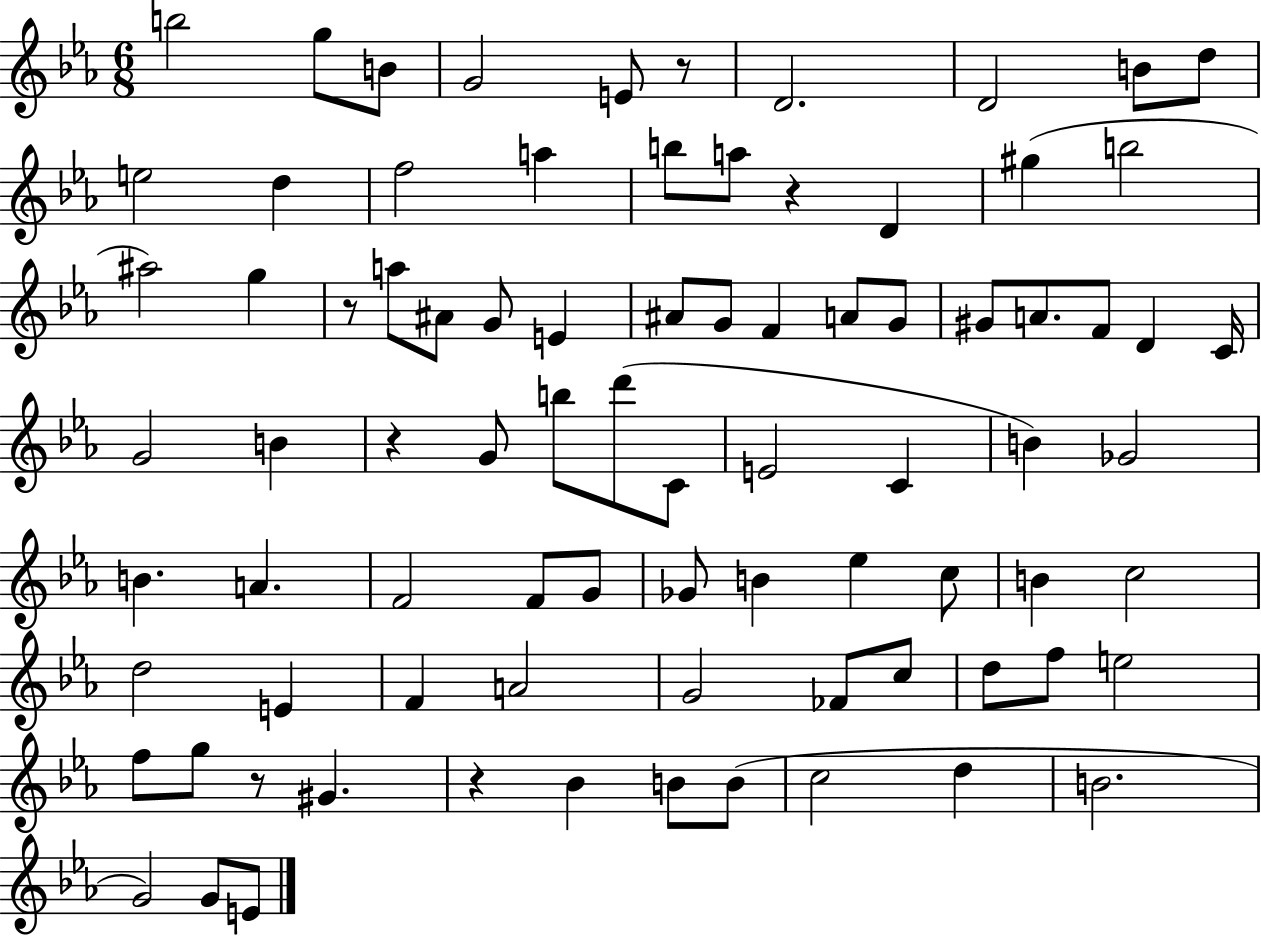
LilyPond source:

{
  \clef treble
  \numericTimeSignature
  \time 6/8
  \key ees \major
  b''2 g''8 b'8 | g'2 e'8 r8 | d'2. | d'2 b'8 d''8 | \break e''2 d''4 | f''2 a''4 | b''8 a''8 r4 d'4 | gis''4( b''2 | \break ais''2) g''4 | r8 a''8 ais'8 g'8 e'4 | ais'8 g'8 f'4 a'8 g'8 | gis'8 a'8. f'8 d'4 c'16 | \break g'2 b'4 | r4 g'8 b''8 d'''8( c'8 | e'2 c'4 | b'4) ges'2 | \break b'4. a'4. | f'2 f'8 g'8 | ges'8 b'4 ees''4 c''8 | b'4 c''2 | \break d''2 e'4 | f'4 a'2 | g'2 fes'8 c''8 | d''8 f''8 e''2 | \break f''8 g''8 r8 gis'4. | r4 bes'4 b'8 b'8( | c''2 d''4 | b'2. | \break g'2) g'8 e'8 | \bar "|."
}